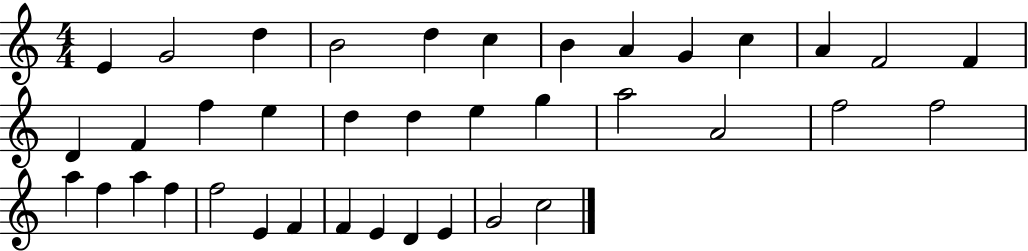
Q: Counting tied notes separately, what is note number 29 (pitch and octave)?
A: F5